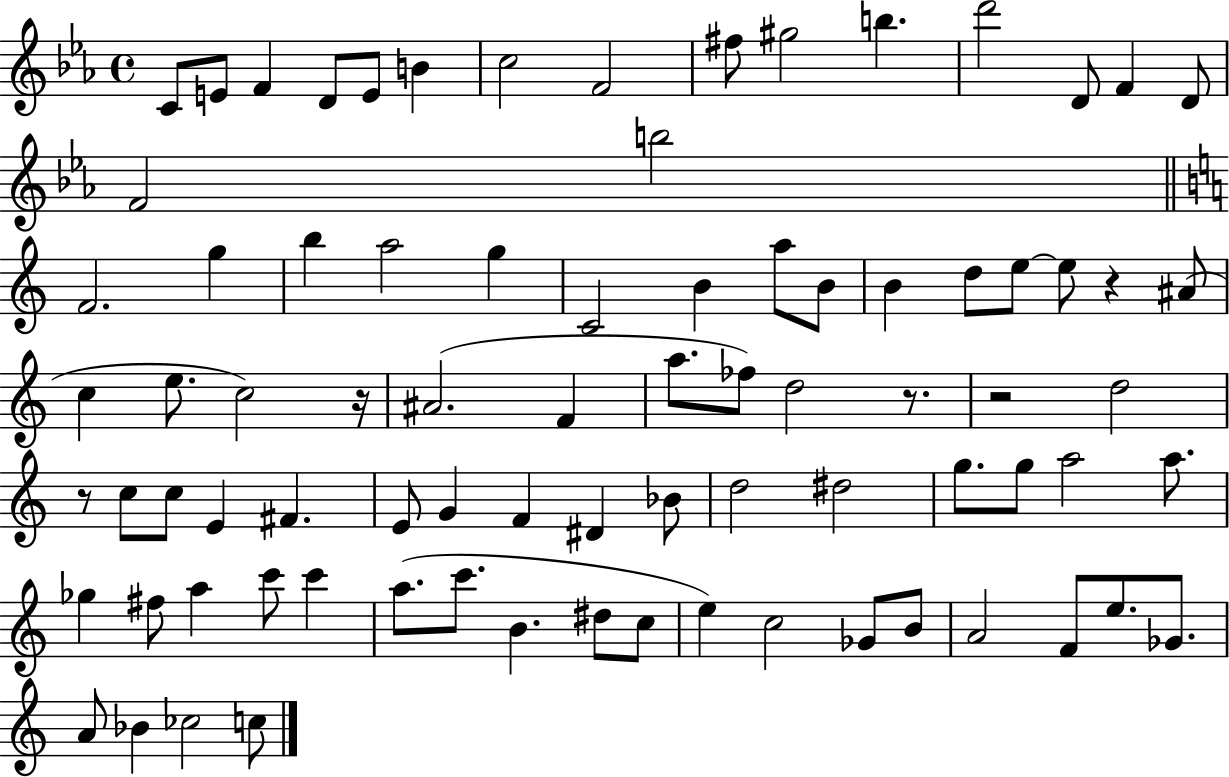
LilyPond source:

{
  \clef treble
  \time 4/4
  \defaultTimeSignature
  \key ees \major
  c'8 e'8 f'4 d'8 e'8 b'4 | c''2 f'2 | fis''8 gis''2 b''4. | d'''2 d'8 f'4 d'8 | \break f'2 b''2 | \bar "||" \break \key c \major f'2. g''4 | b''4 a''2 g''4 | c'2 b'4 a''8 b'8 | b'4 d''8 e''8~ e''8 r4 ais'8( | \break c''4 e''8. c''2) r16 | ais'2.( f'4 | a''8. fes''8) d''2 r8. | r2 d''2 | \break r8 c''8 c''8 e'4 fis'4. | e'8 g'4 f'4 dis'4 bes'8 | d''2 dis''2 | g''8. g''8 a''2 a''8. | \break ges''4 fis''8 a''4 c'''8 c'''4 | a''8.( c'''8. b'4. dis''8 c''8 | e''4) c''2 ges'8 b'8 | a'2 f'8 e''8. ges'8. | \break a'8 bes'4 ces''2 c''8 | \bar "|."
}